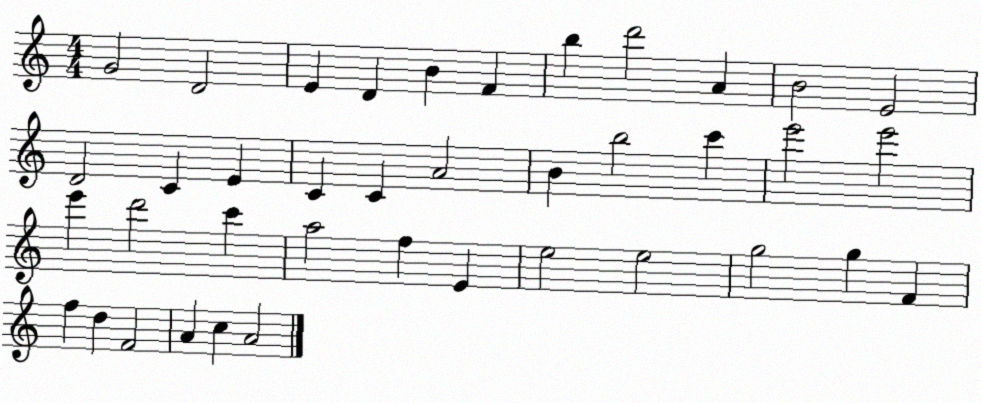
X:1
T:
M:4/4
L:1/8
K:C
G4 D4 | E2 D2 B2 F2 | b2 d'4 A2 | B4 E4 |
D4 C2 E2 | C2 C2 A4 | B2 b4 c'2 | e'4 e'4 |
e'2 d'4 c'2 | a4 f2 E2 | e4 e4 | g4 g2 F2 |
f2 d2 F4 | A2 c2 A4 |]